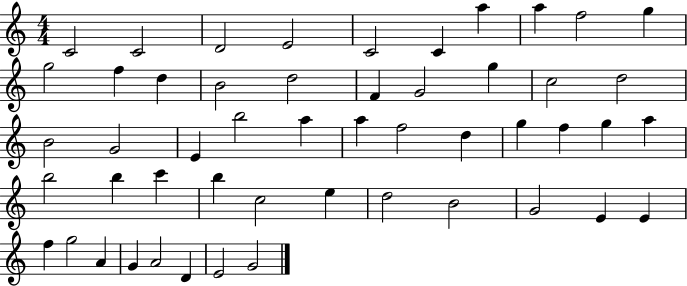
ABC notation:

X:1
T:
M:4/4
L:1/8
K:C
C4 C4 | D4 E4 | C4 C2 a2 | a2 f4 g2 |
g4 f2 d2 | B4 d4 | F2 G4 g2 | c4 d4 |
B4 G4 | E2 b4 a2 | a2 f4 d2 | g2 f2 g2 a2 |
b4 b2 c'2 | b2 c4 e2 | d4 B4 | G4 E2 E2 |
f2 g4 A2 | G2 A4 D2 | E4 G4 |]